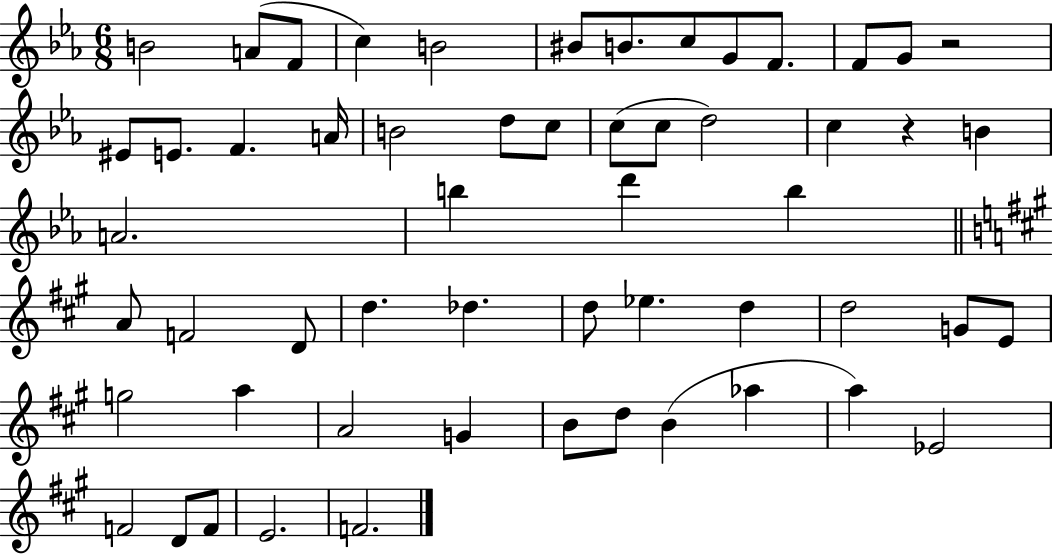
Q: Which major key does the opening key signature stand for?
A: Eb major